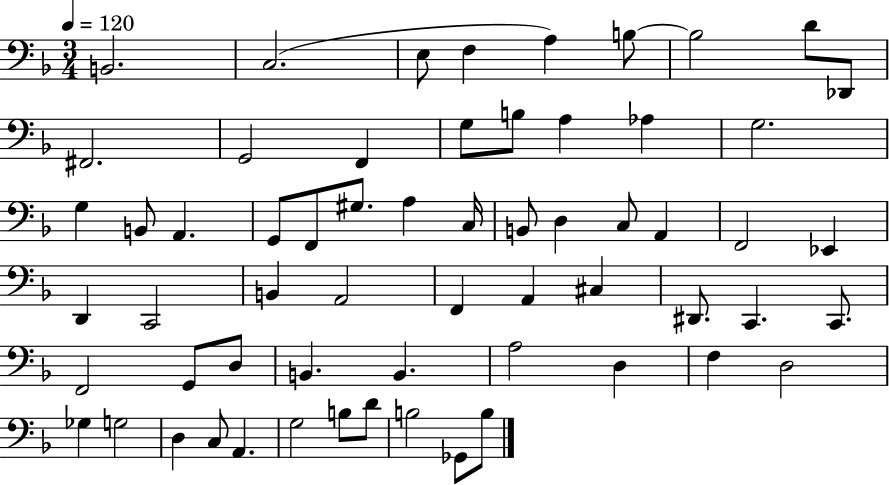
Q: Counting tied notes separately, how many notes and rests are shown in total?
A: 61